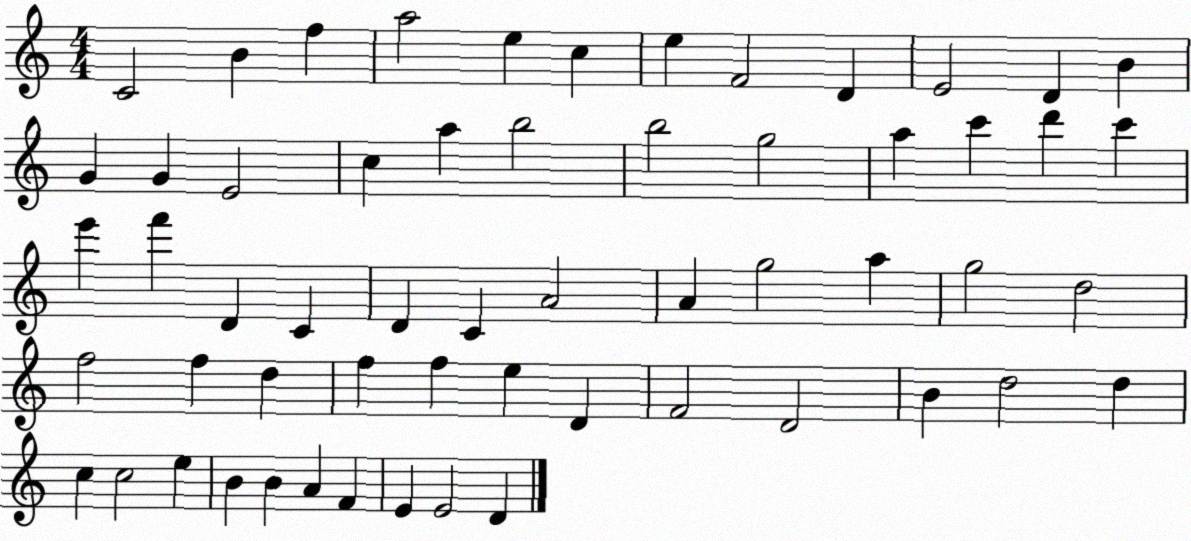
X:1
T:
M:4/4
L:1/8
K:C
C4 B2 f2 | a4 e2 c2 | e2 F4 D2 | E4 D2 B2 |
G2 G2 E4 | c2 a2 b4 | b4 g4 | a2 c'2 d'2 c'2 |
e'2 f'2 D2 C2 | D2 C2 A4 | A2 g4 a2 | g4 d4 |
f4 f2 d2 | f2 f2 e2 D2 | F4 D4 | B2 d4 d2 |
c2 c4 e2 | B2 B2 A2 F2 | E2 E4 D2 |]